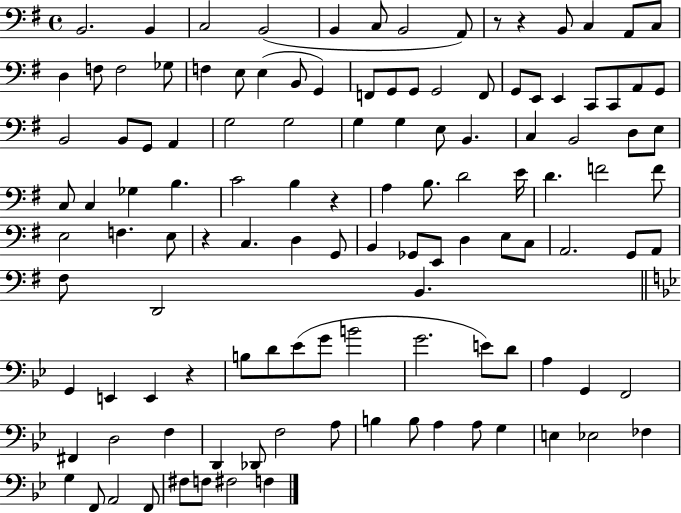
B2/h. B2/q C3/h B2/h B2/q C3/e B2/h A2/e R/e R/q B2/e C3/q A2/e C3/e D3/q F3/e F3/h Gb3/e F3/q E3/e E3/q B2/e G2/q F2/e G2/e G2/e G2/h F2/e G2/e E2/e E2/q C2/e C2/e A2/e G2/e B2/h B2/e G2/e A2/q G3/h G3/h G3/q G3/q E3/e B2/q. C3/q B2/h D3/e E3/e C3/e C3/q Gb3/q B3/q. C4/h B3/q R/q A3/q B3/e. D4/h E4/s D4/q. F4/h F4/e E3/h F3/q. E3/e R/q C3/q. D3/q G2/e B2/q Gb2/e E2/e D3/q E3/e C3/e A2/h. G2/e A2/e F#3/e D2/h B2/q. G2/q E2/q E2/q R/q B3/e D4/e Eb4/e G4/e B4/h G4/h. E4/e D4/e A3/q G2/q F2/h F#2/q D3/h F3/q D2/q Db2/e F3/h A3/e B3/q B3/e A3/q A3/e G3/q E3/q Eb3/h Fb3/q G3/q F2/e A2/h F2/e F#3/e F3/e F#3/h F3/q